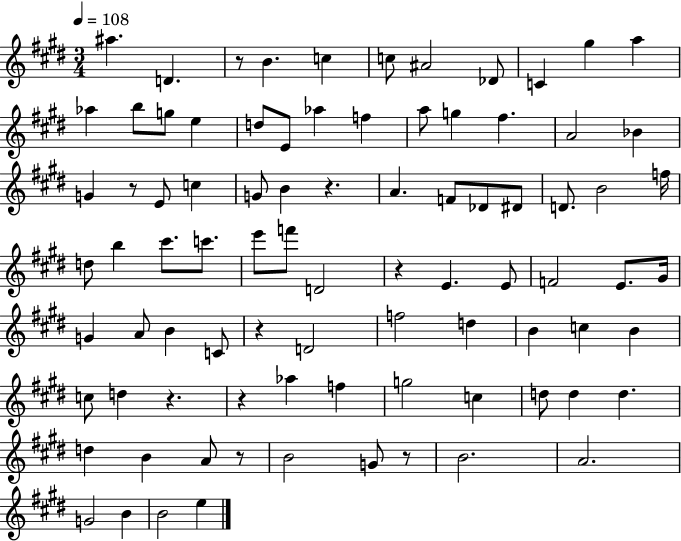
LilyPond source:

{
  \clef treble
  \numericTimeSignature
  \time 3/4
  \key e \major
  \tempo 4 = 108
  ais''4. d'4. | r8 b'4. c''4 | c''8 ais'2 des'8 | c'4 gis''4 a''4 | \break aes''4 b''8 g''8 e''4 | d''8 e'8 aes''4 f''4 | a''8 g''4 fis''4. | a'2 bes'4 | \break g'4 r8 e'8 c''4 | g'8 b'4 r4. | a'4. f'8 des'8 dis'8 | d'8. b'2 f''16 | \break d''8 b''4 cis'''8. c'''8. | e'''8 f'''8 d'2 | r4 e'4. e'8 | f'2 e'8. gis'16 | \break g'4 a'8 b'4 c'8 | r4 d'2 | f''2 d''4 | b'4 c''4 b'4 | \break c''8 d''4 r4. | r4 aes''4 f''4 | g''2 c''4 | d''8 d''4 d''4. | \break d''4 b'4 a'8 r8 | b'2 g'8 r8 | b'2. | a'2. | \break g'2 b'4 | b'2 e''4 | \bar "|."
}